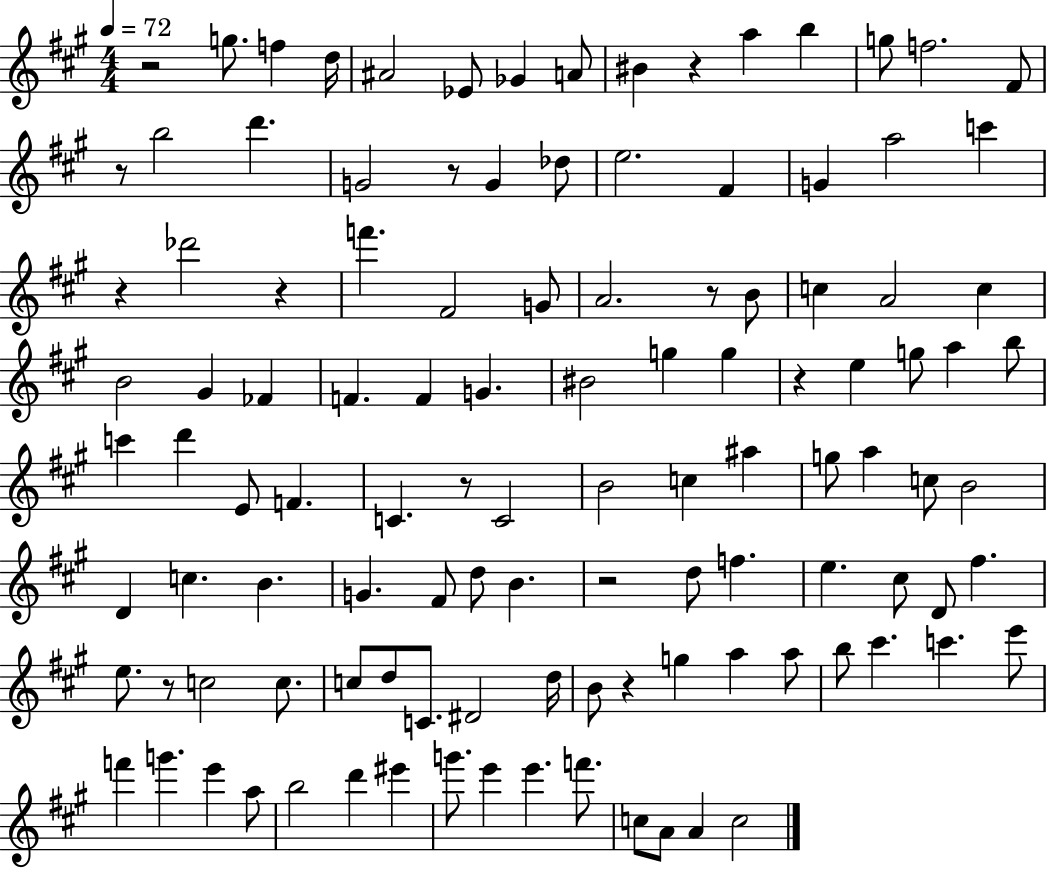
X:1
T:
M:4/4
L:1/8
Q:1/4=72
K:A
z4 =g3/2 =f2 d/2 | ^A4 _E _G2 =A | ^B2 z2 a2 =b2 | =g =f6 ^F |
z b4 d'3 | =G4 z =G2 _d | e6 F2 | =G2 a4 =c'2 |
z2 _d'4 z2 | =f'3 ^F4 =G | A6 z B | =c2 A4 =c2 |
B4 G2 _F2 | =F3 =F2 =G3 | ^B4 =g2 =g2 | z2 e2 =g a2 b |
=c'2 d'2 E =F3 | =C3 z =C4 | B4 =c2 ^a2 | =g a2 =c B4 |
D2 =c3 B3 | =G3 F d B3 | z4 d =f3 | e3 c D f3 |
e3/2 z =c4 =c3/2 | =c d =C3/2 ^D4 =d/2 | B z2 =g2 a2 a | b c'3 =c'3 e' |
=f'2 =g'3 e'2 a | b4 d'2 ^e'2 | =g'3/2 e'2 e'3 =f'3/2 | =c A A2 =c4 |]